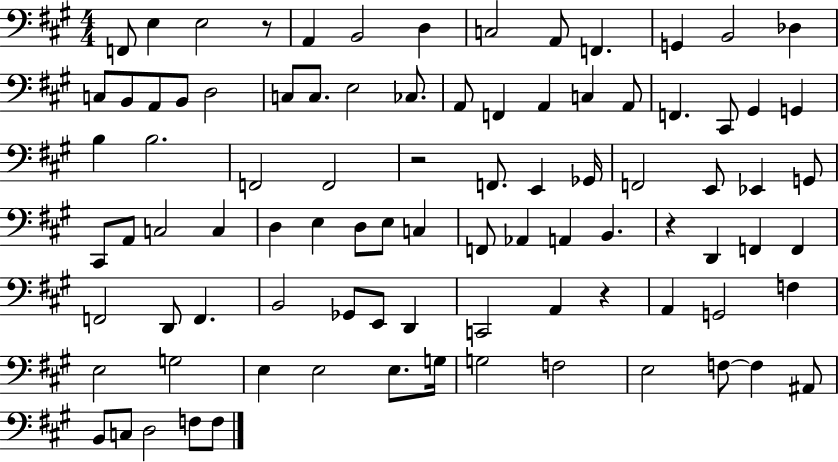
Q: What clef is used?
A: bass